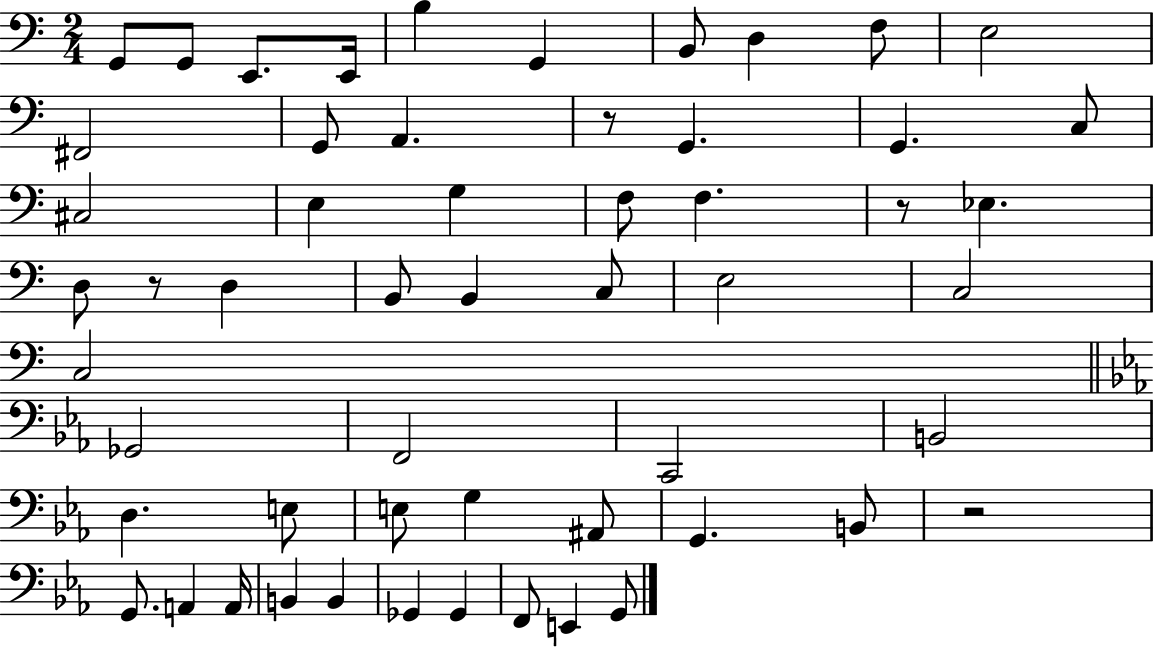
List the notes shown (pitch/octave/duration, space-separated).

G2/e G2/e E2/e. E2/s B3/q G2/q B2/e D3/q F3/e E3/h F#2/h G2/e A2/q. R/e G2/q. G2/q. C3/e C#3/h E3/q G3/q F3/e F3/q. R/e Eb3/q. D3/e R/e D3/q B2/e B2/q C3/e E3/h C3/h C3/h Gb2/h F2/h C2/h B2/h D3/q. E3/e E3/e G3/q A#2/e G2/q. B2/e R/h G2/e. A2/q A2/s B2/q B2/q Gb2/q Gb2/q F2/e E2/q G2/e